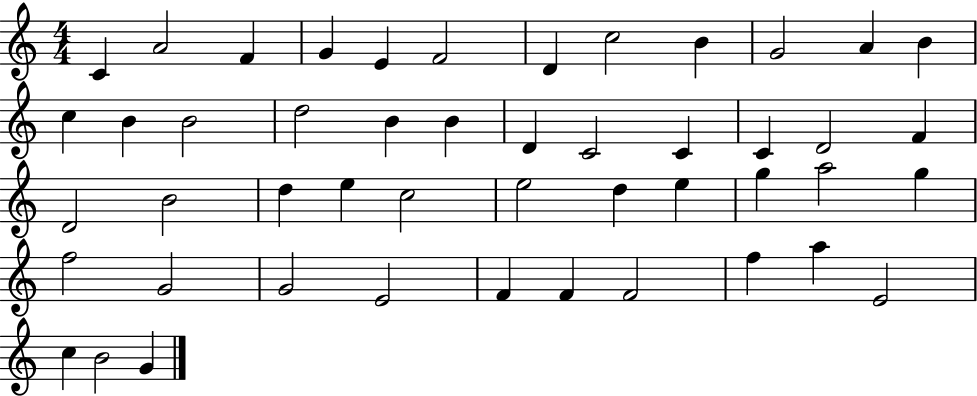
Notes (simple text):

C4/q A4/h F4/q G4/q E4/q F4/h D4/q C5/h B4/q G4/h A4/q B4/q C5/q B4/q B4/h D5/h B4/q B4/q D4/q C4/h C4/q C4/q D4/h F4/q D4/h B4/h D5/q E5/q C5/h E5/h D5/q E5/q G5/q A5/h G5/q F5/h G4/h G4/h E4/h F4/q F4/q F4/h F5/q A5/q E4/h C5/q B4/h G4/q